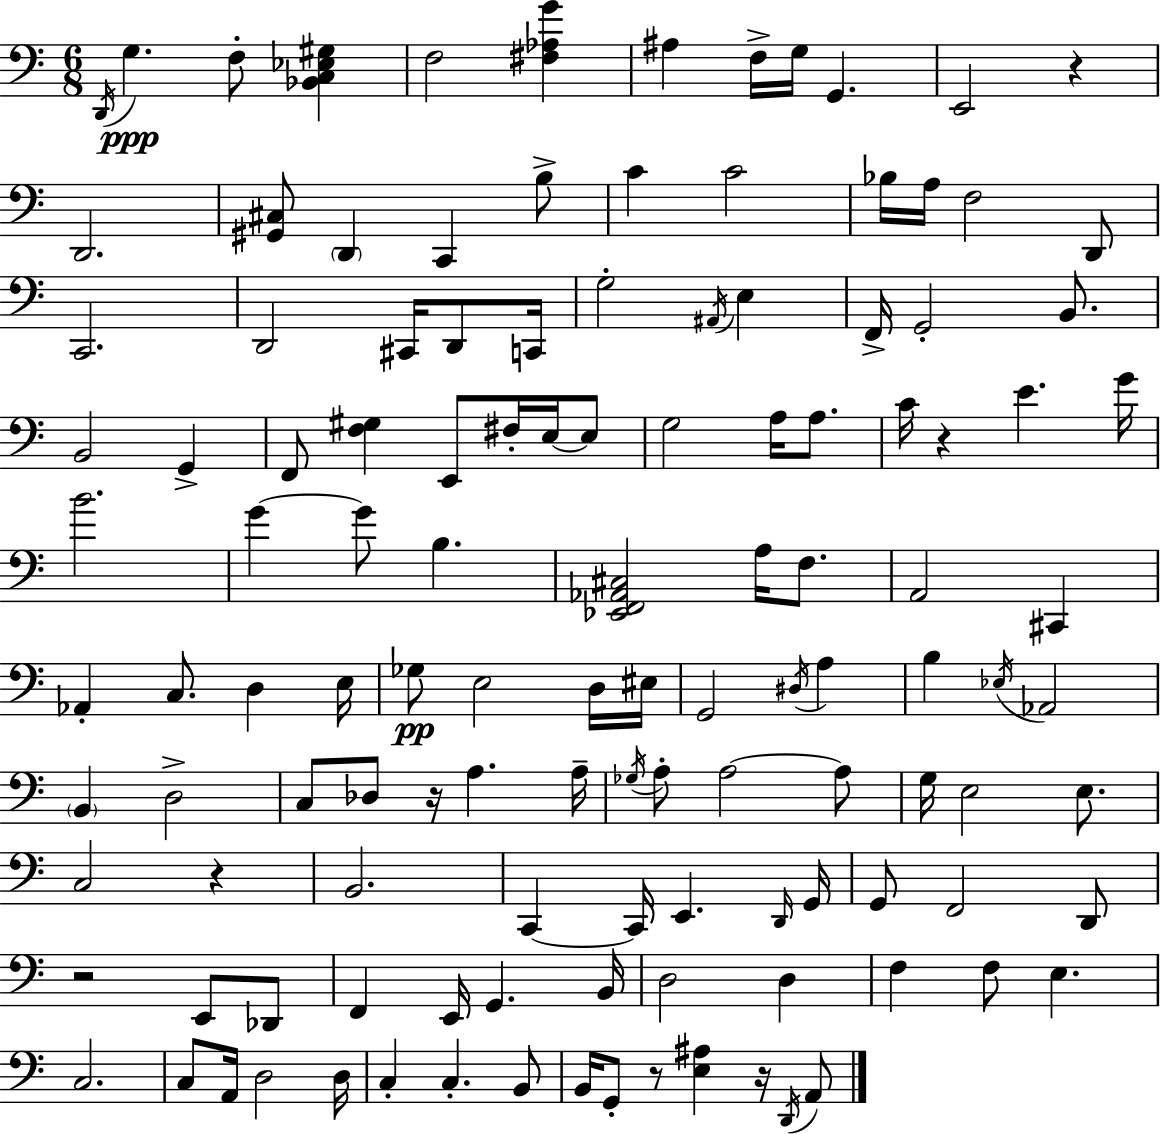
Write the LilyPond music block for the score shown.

{
  \clef bass
  \numericTimeSignature
  \time 6/8
  \key a \minor
  \acciaccatura { d,16 }\ppp g4. f8-. <bes, c ees gis>4 | f2 <fis aes g'>4 | ais4 f16-> g16 g,4. | e,2 r4 | \break d,2. | <gis, cis>8 \parenthesize d,4 c,4 b8-> | c'4 c'2 | bes16 a16 f2 d,8 | \break c,2. | d,2 cis,16 d,8 c,16 | g2-. \acciaccatura { ais,16 } e4 | f,16-> g,2-. b,8. | \break b,2 g,4-> | f,8 <f gis>4 e,8 fis16-. e16~ e8 | g2 a16 a8. | c'16 r4 e'4. g'16 | \break b'2. | g'4~ g'8 b4. | <ees, f, aes, cis>2 a16 f8. | a,2 cis,4 | \break aes,4-. c8. d4 e16 | ges8\pp e2 d16 eis16 | g,2 \acciaccatura { dis16 } a4 | b4 \acciaccatura { ees16 } aes,2 | \break \parenthesize b,4 d2-> | c8 des8 r16 a4. a16-- | \acciaccatura { ges16 } a8-. a2~ a8 | g16 e2 e8. | \break c2 r4 | b,2. | c,4~ c,16 e,4. \grace { d,16 } g,16 | g,8 f,2 d,8 | \break r2 e,8 des,8 | f,4 e,16 g,4. b,16 | d2 d4 | f4 f8 e4. | \break c2. | c8 a,16 d2 d16 | c4-. c4.-. b,8 | b,16 g,8-. r8 <e ais>4 r16 \acciaccatura { d,16 } a,8 | \break \bar "|."
}